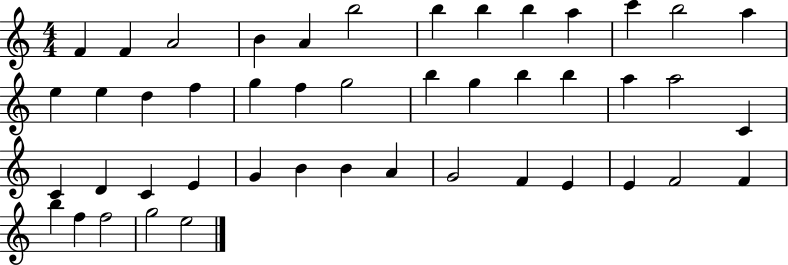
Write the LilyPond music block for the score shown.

{
  \clef treble
  \numericTimeSignature
  \time 4/4
  \key c \major
  f'4 f'4 a'2 | b'4 a'4 b''2 | b''4 b''4 b''4 a''4 | c'''4 b''2 a''4 | \break e''4 e''4 d''4 f''4 | g''4 f''4 g''2 | b''4 g''4 b''4 b''4 | a''4 a''2 c'4 | \break c'4 d'4 c'4 e'4 | g'4 b'4 b'4 a'4 | g'2 f'4 e'4 | e'4 f'2 f'4 | \break b''4 f''4 f''2 | g''2 e''2 | \bar "|."
}